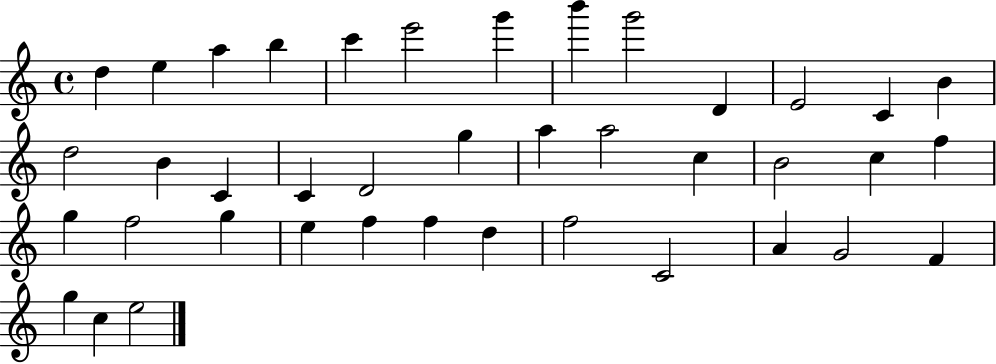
{
  \clef treble
  \time 4/4
  \defaultTimeSignature
  \key c \major
  d''4 e''4 a''4 b''4 | c'''4 e'''2 g'''4 | b'''4 g'''2 d'4 | e'2 c'4 b'4 | \break d''2 b'4 c'4 | c'4 d'2 g''4 | a''4 a''2 c''4 | b'2 c''4 f''4 | \break g''4 f''2 g''4 | e''4 f''4 f''4 d''4 | f''2 c'2 | a'4 g'2 f'4 | \break g''4 c''4 e''2 | \bar "|."
}